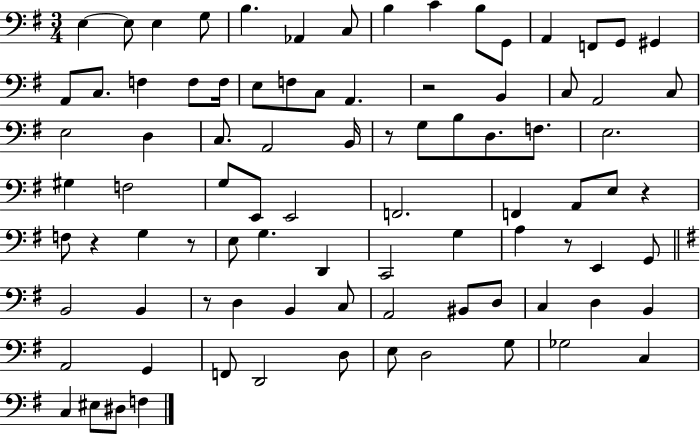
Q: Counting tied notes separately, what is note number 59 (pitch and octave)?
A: B2